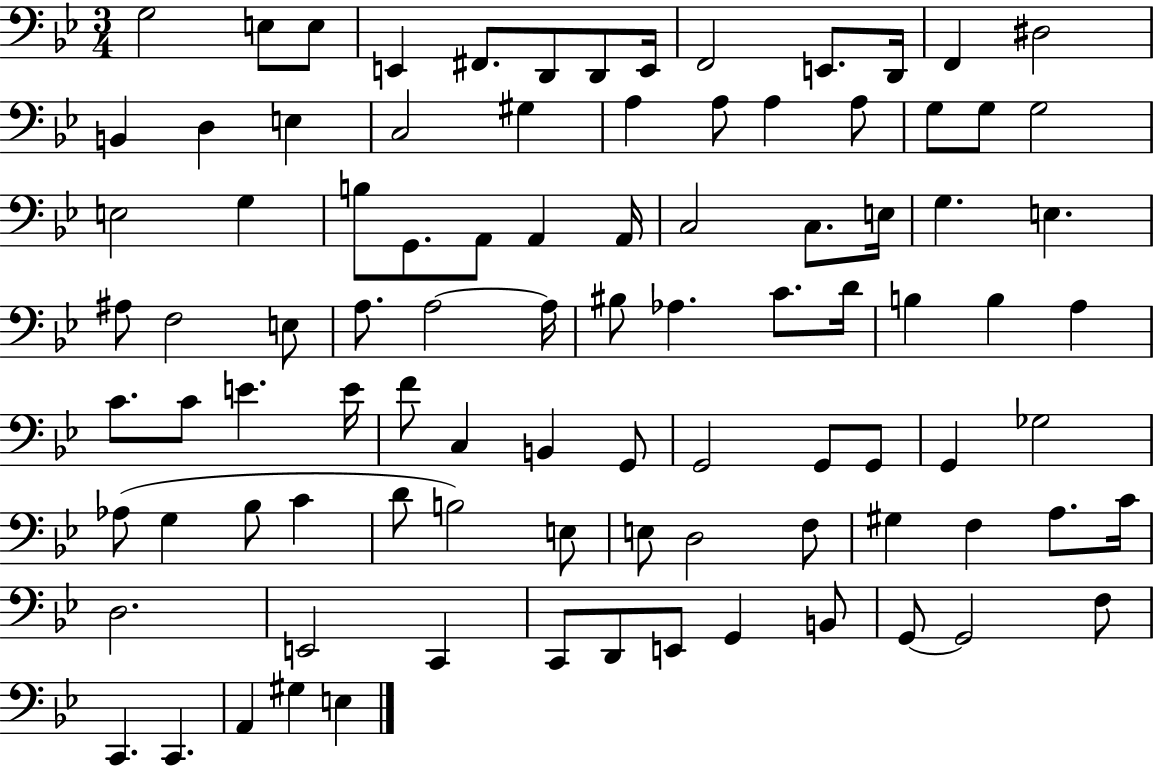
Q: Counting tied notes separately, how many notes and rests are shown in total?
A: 93